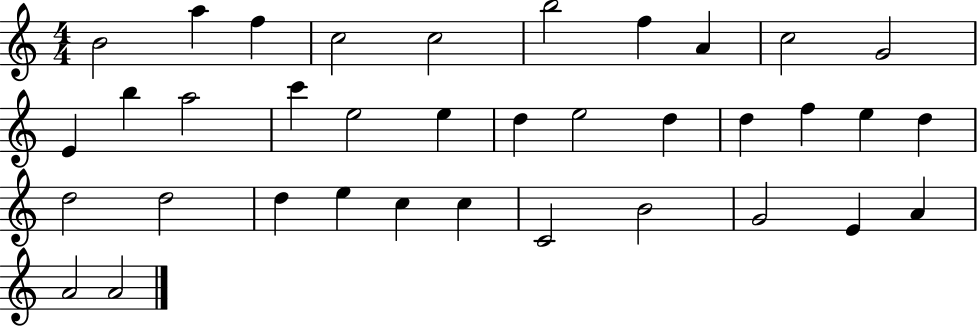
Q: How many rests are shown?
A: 0